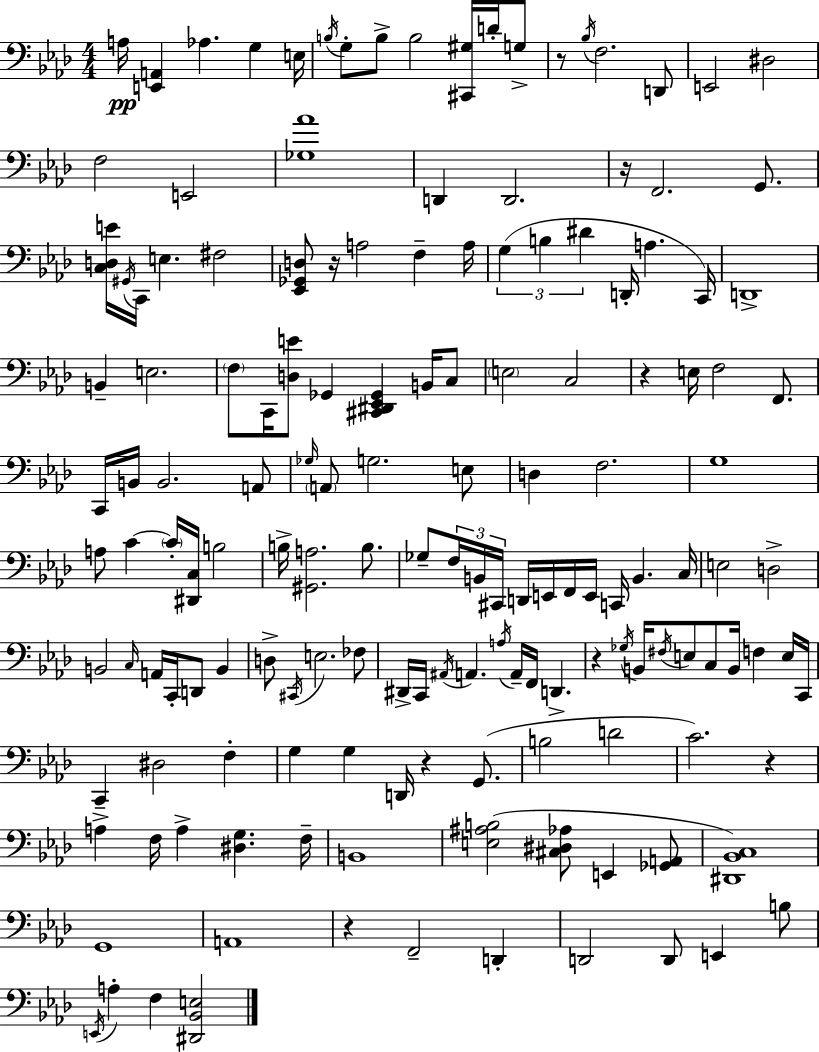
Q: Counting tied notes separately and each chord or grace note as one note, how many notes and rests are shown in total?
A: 154